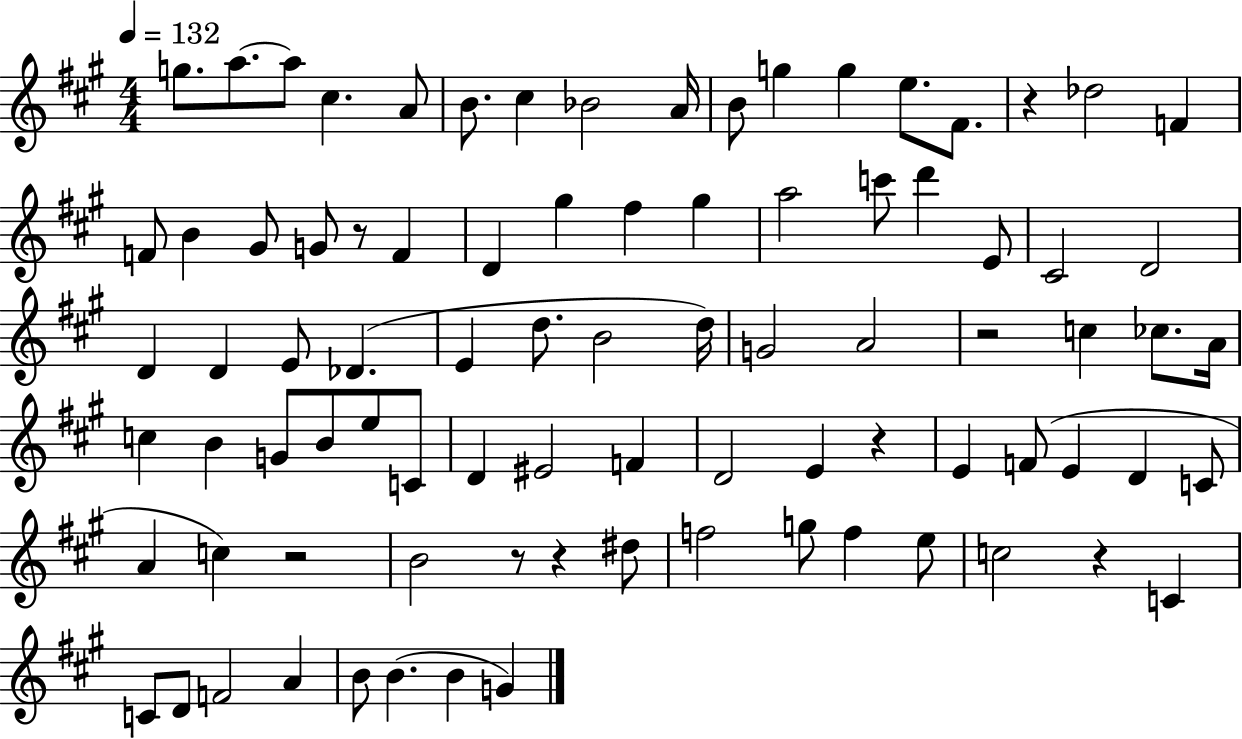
G5/e. A5/e. A5/e C#5/q. A4/e B4/e. C#5/q Bb4/h A4/s B4/e G5/q G5/q E5/e. F#4/e. R/q Db5/h F4/q F4/e B4/q G#4/e G4/e R/e F4/q D4/q G#5/q F#5/q G#5/q A5/h C6/e D6/q E4/e C#4/h D4/h D4/q D4/q E4/e Db4/q. E4/q D5/e. B4/h D5/s G4/h A4/h R/h C5/q Cb5/e. A4/s C5/q B4/q G4/e B4/e E5/e C4/e D4/q E#4/h F4/q D4/h E4/q R/q E4/q F4/e E4/q D4/q C4/e A4/q C5/q R/h B4/h R/e R/q D#5/e F5/h G5/e F5/q E5/e C5/h R/q C4/q C4/e D4/e F4/h A4/q B4/e B4/q. B4/q G4/q